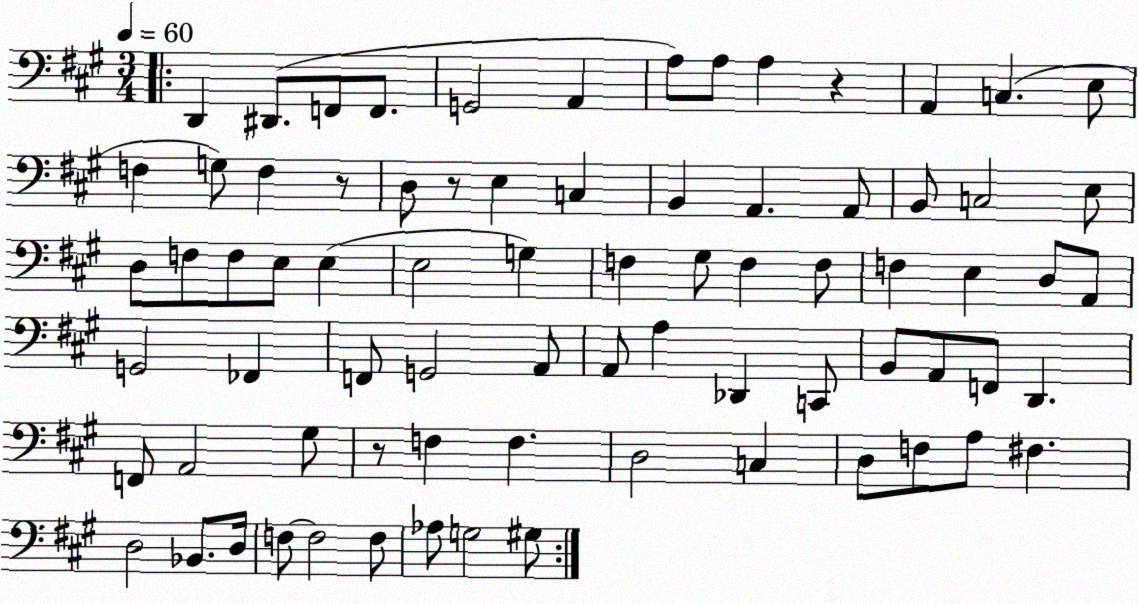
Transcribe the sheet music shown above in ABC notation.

X:1
T:
M:3/4
L:1/8
Q:1/4=60
K:A clef=bass
|: D,,2 (^D,,3/2 =F,, =F,,3/2 | =G,,4 A,,2 | A,) A, A,2 z2 | A,,2 (=C,3 E, |
=F,2 =G,) =F,2 z | D, z E,2 =C,2 | B,,2 A,,3 A,, | B,, =C,4 E, |
D, =F, =F, E, (E,2 | E,4 =G,2) | =F,2 G, =F,2 =F, | =F,2 E,2 D, A,, |
=G,,4 _F,,2 | =F,, =G,,4 A,, | A,, A,2 _D,,2 =C,, | B,, A,, =F,, D,,3 |
=F,, A,,4 G, | z =F,2 =F,3 | D,4 =C,2 | D, =F, A, ^F,3 |
D,4 _B,,3/2 D,/2 | =F,- =F,4 =F, | _A, =G,4 ^G, :|